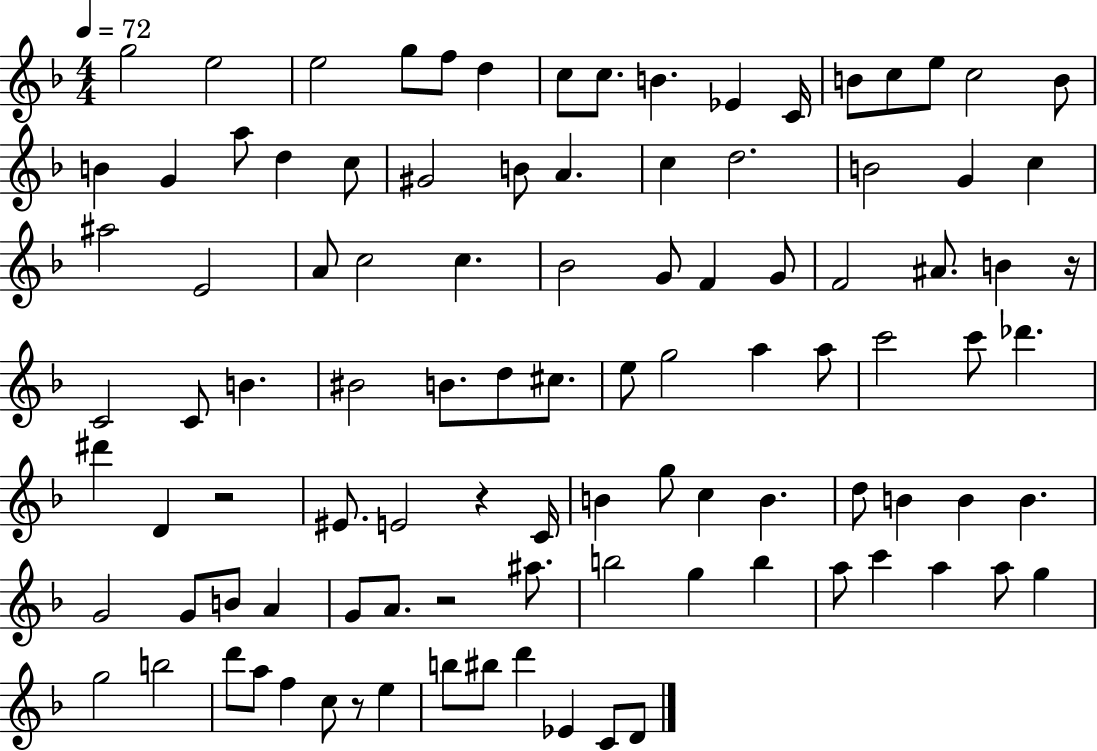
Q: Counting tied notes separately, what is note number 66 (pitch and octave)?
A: B4